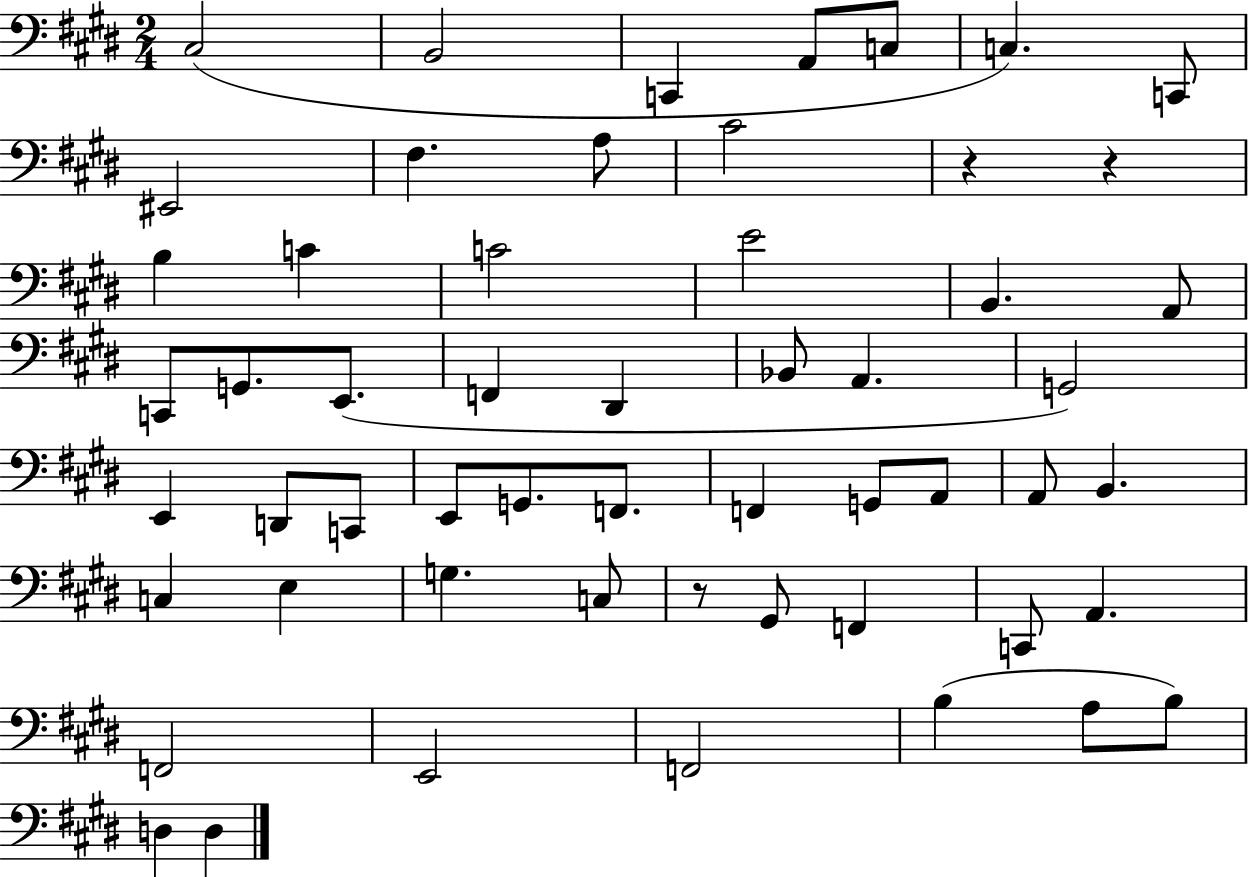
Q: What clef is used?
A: bass